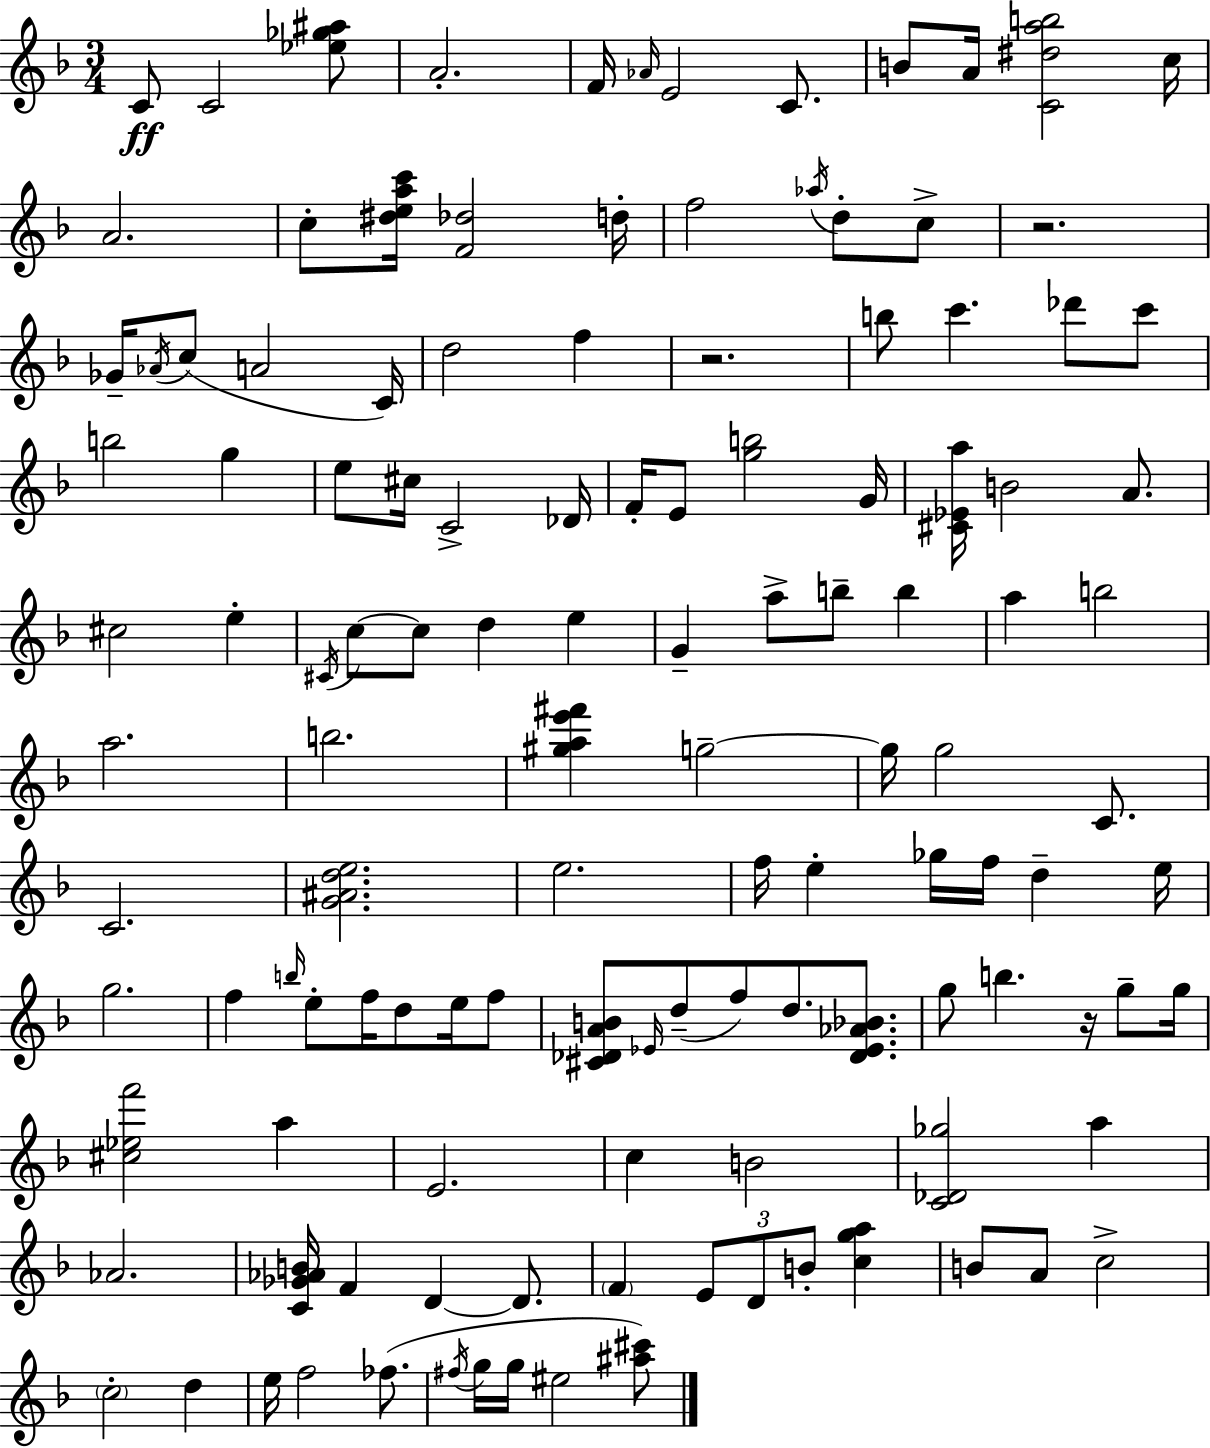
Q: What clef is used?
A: treble